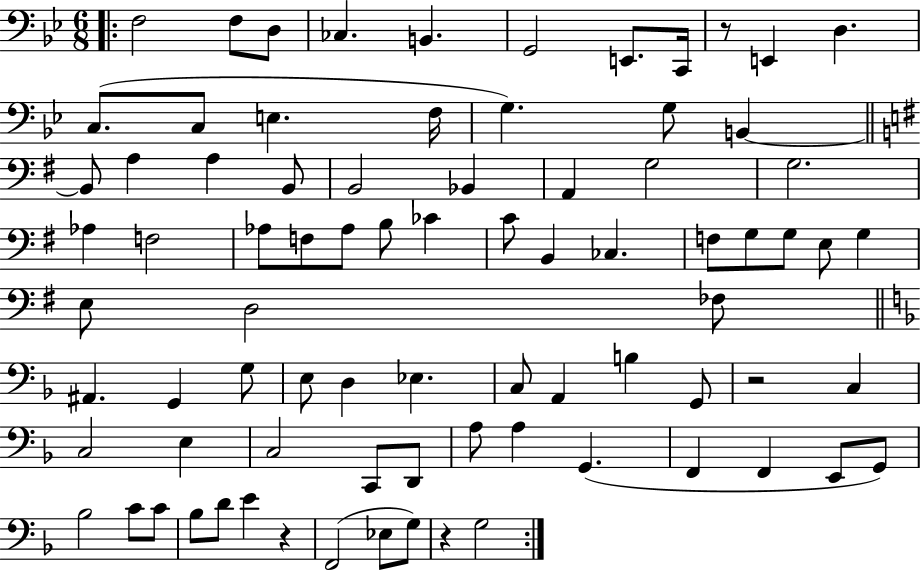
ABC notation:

X:1
T:
M:6/8
L:1/8
K:Bb clef=bass
|: F,4 F, D, | _C,3 =B,,3 | G,,4 =E,,3/2 C,,/2 | z =E,,2 D,3 |
(C,3/2 C, =E,3 F,/2 | G,3) G, =B,,2- ||
K:Em clef=bass
B,, A,2 A,2 B,, | B,,4 _B,,2 | A,,2 G,4 | G,6 |
_A,2 =F,4 | _A, =F, _A, B, _C2 | C B,,2 _C,3 | =F, G, G, E, G,2 |
E, D,4 _F, ||
K:F clef=bass
^A,,3 G,,2 G, | E, D,2 _E,3 | C, A,,2 =B,2 G,, | z4 C,2 |
C,4 E,2 | C,4 C,, D,, | A, A,2 (G,,3 | F,,2 F,,2 E,, G,,) |
B,4 C C | B, D E2 z2 | (F,,4 _E, G,) | z2 G,4 :|